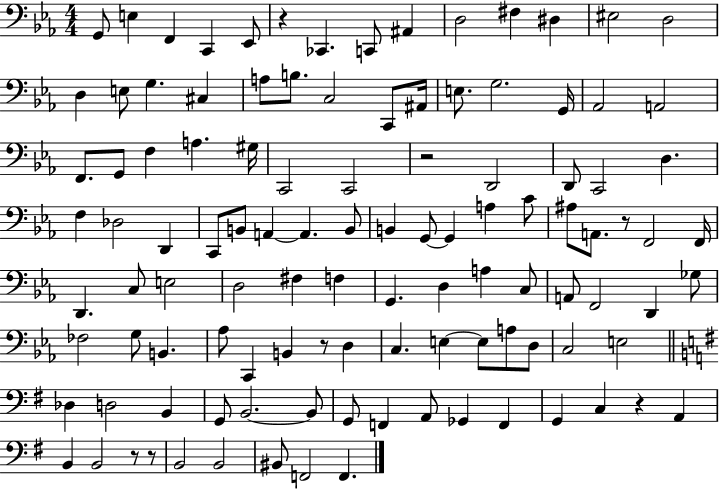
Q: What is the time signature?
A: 4/4